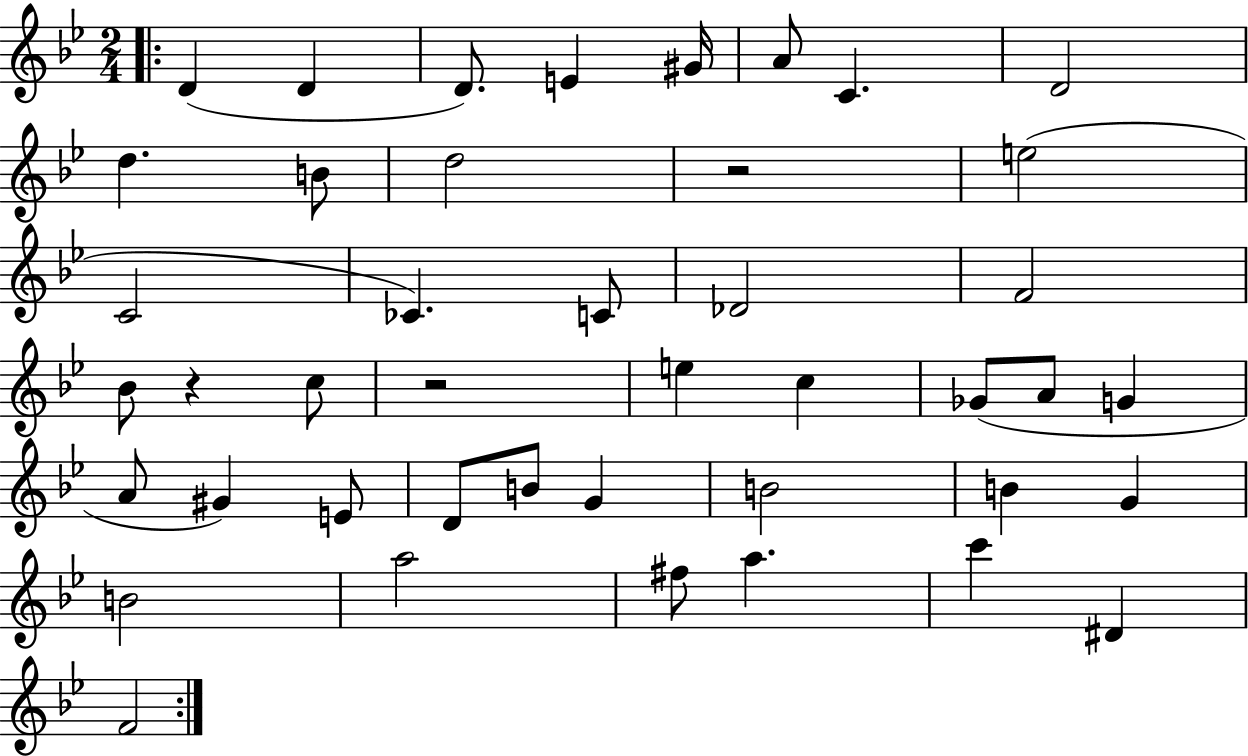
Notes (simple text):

D4/q D4/q D4/e. E4/q G#4/s A4/e C4/q. D4/h D5/q. B4/e D5/h R/h E5/h C4/h Cb4/q. C4/e Db4/h F4/h Bb4/e R/q C5/e R/h E5/q C5/q Gb4/e A4/e G4/q A4/e G#4/q E4/e D4/e B4/e G4/q B4/h B4/q G4/q B4/h A5/h F#5/e A5/q. C6/q D#4/q F4/h